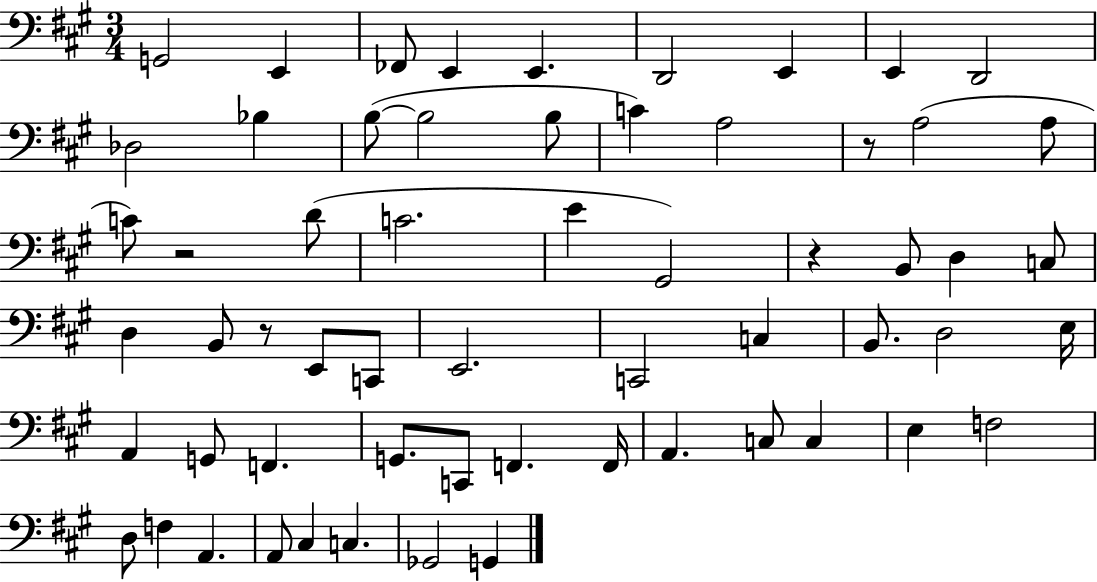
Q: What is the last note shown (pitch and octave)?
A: G2